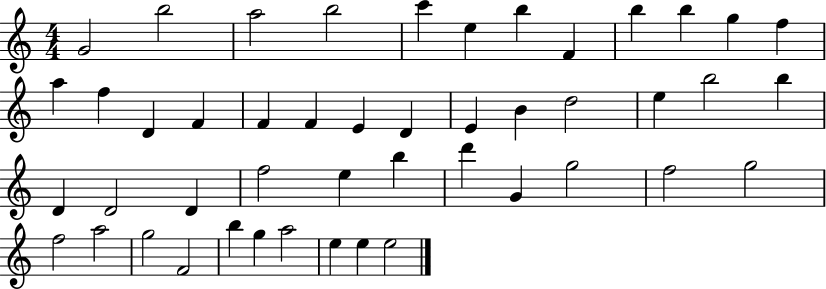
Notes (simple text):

G4/h B5/h A5/h B5/h C6/q E5/q B5/q F4/q B5/q B5/q G5/q F5/q A5/q F5/q D4/q F4/q F4/q F4/q E4/q D4/q E4/q B4/q D5/h E5/q B5/h B5/q D4/q D4/h D4/q F5/h E5/q B5/q D6/q G4/q G5/h F5/h G5/h F5/h A5/h G5/h F4/h B5/q G5/q A5/h E5/q E5/q E5/h